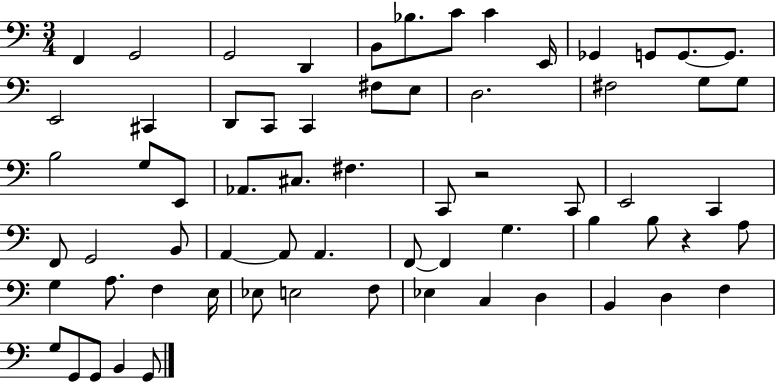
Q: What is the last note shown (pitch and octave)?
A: G2